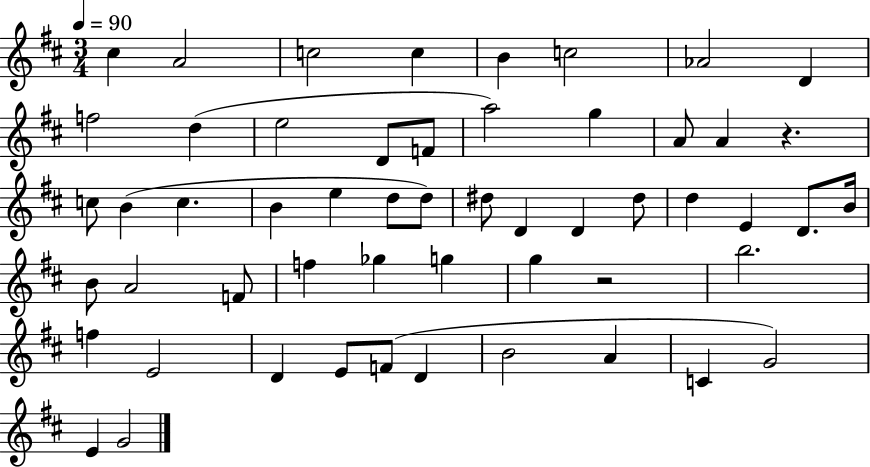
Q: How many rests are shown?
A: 2